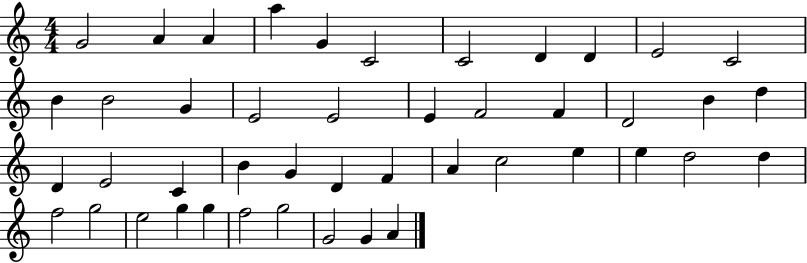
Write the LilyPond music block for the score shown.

{
  \clef treble
  \numericTimeSignature
  \time 4/4
  \key c \major
  g'2 a'4 a'4 | a''4 g'4 c'2 | c'2 d'4 d'4 | e'2 c'2 | \break b'4 b'2 g'4 | e'2 e'2 | e'4 f'2 f'4 | d'2 b'4 d''4 | \break d'4 e'2 c'4 | b'4 g'4 d'4 f'4 | a'4 c''2 e''4 | e''4 d''2 d''4 | \break f''2 g''2 | e''2 g''4 g''4 | f''2 g''2 | g'2 g'4 a'4 | \break \bar "|."
}